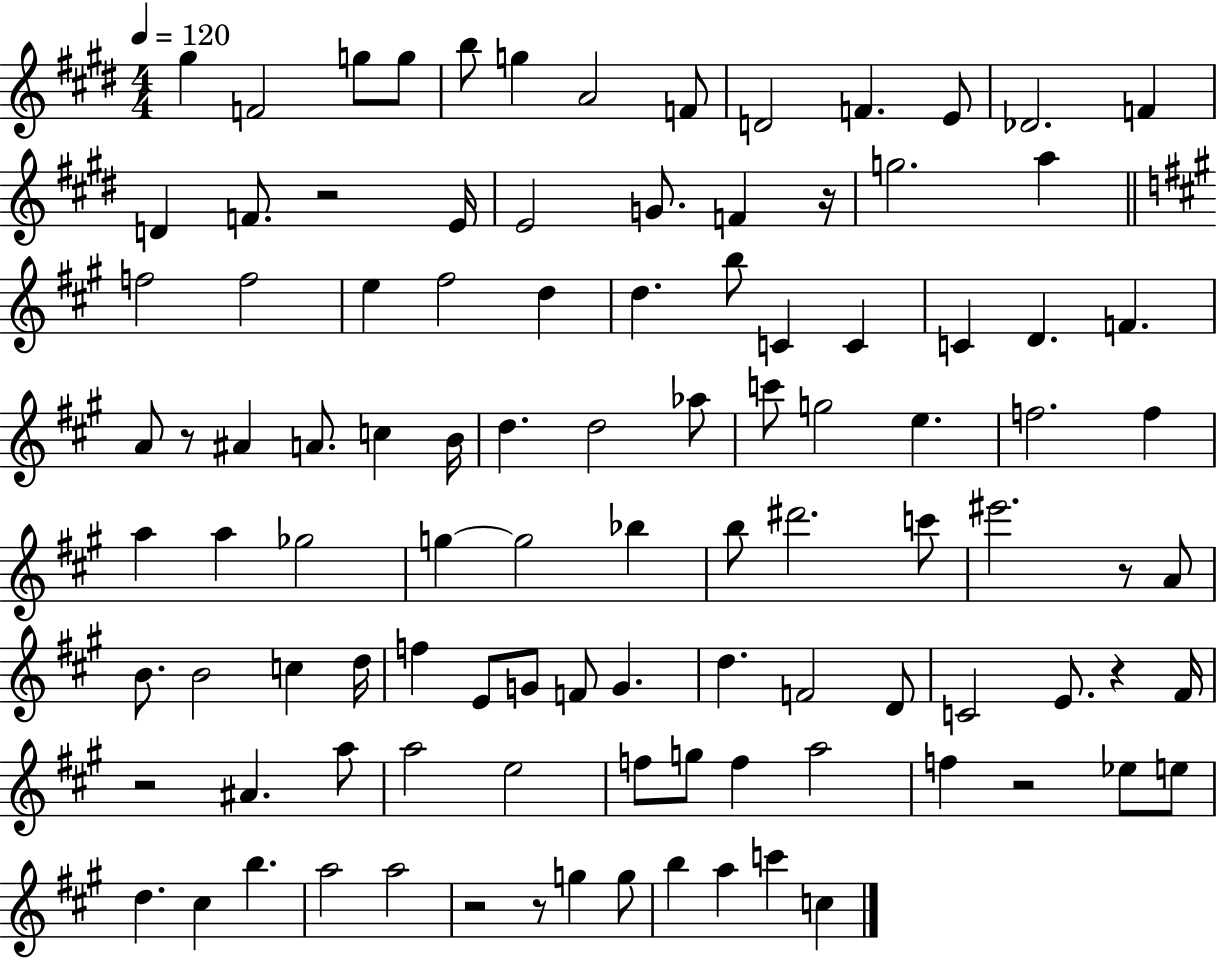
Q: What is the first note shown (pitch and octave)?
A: G#5